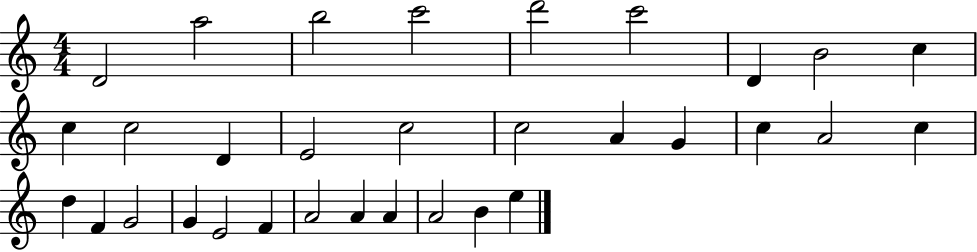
X:1
T:
M:4/4
L:1/8
K:C
D4 a4 | b4 c'4 | d'4 c'4 | D2 B4 c2 |
c2 c4 D2 | E4 c4 | c4 A2 G2 | c2 A4 c2 |
d2 F2 G4 | G2 E4 F2 | A4 A2 A2 | A4 B2 e2 |]